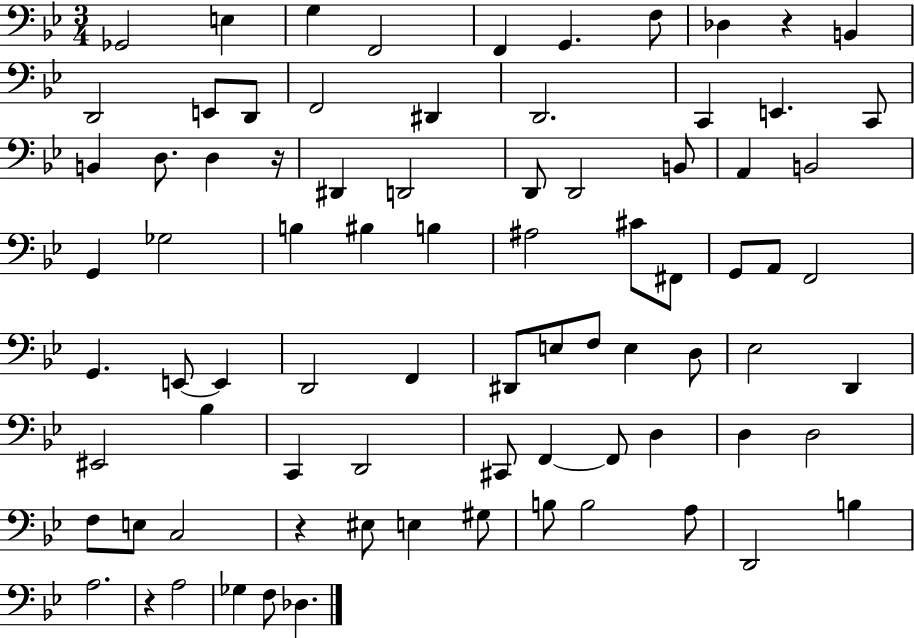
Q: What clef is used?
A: bass